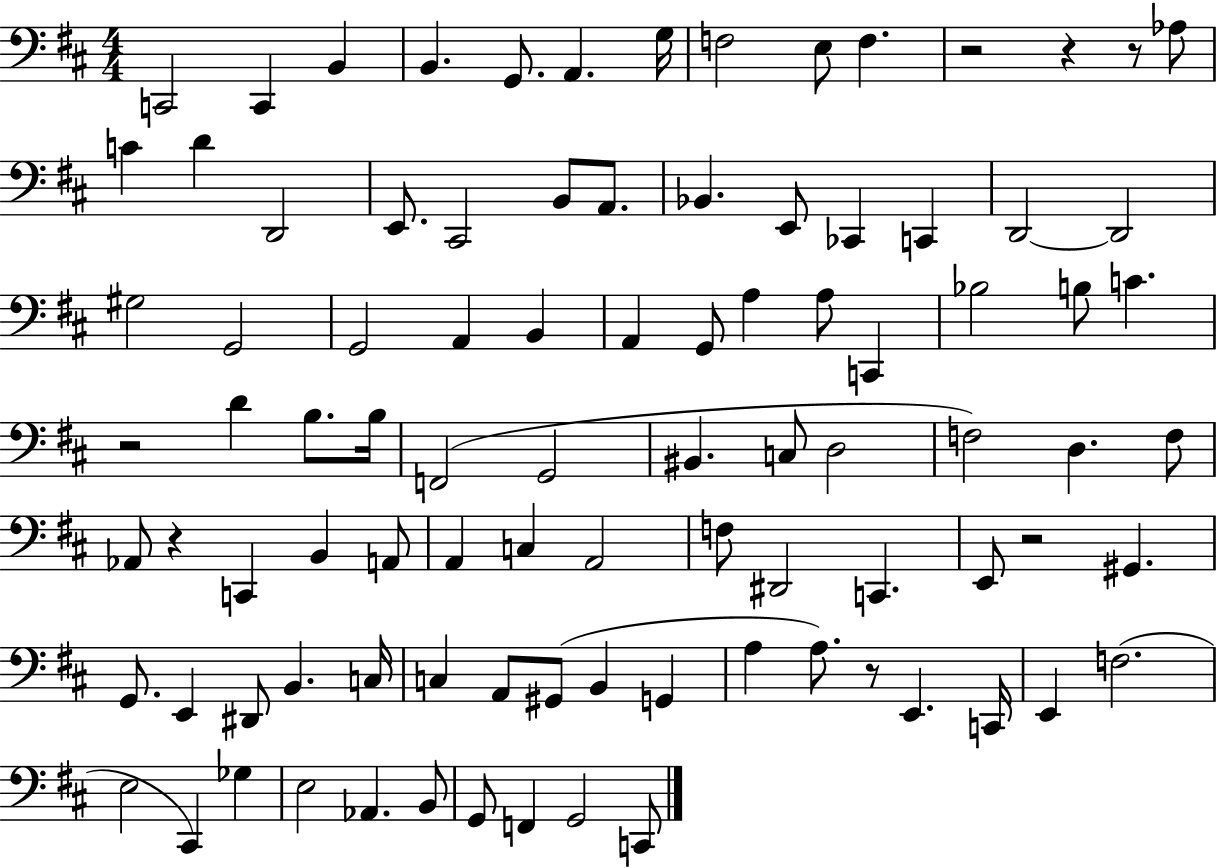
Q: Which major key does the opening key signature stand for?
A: D major